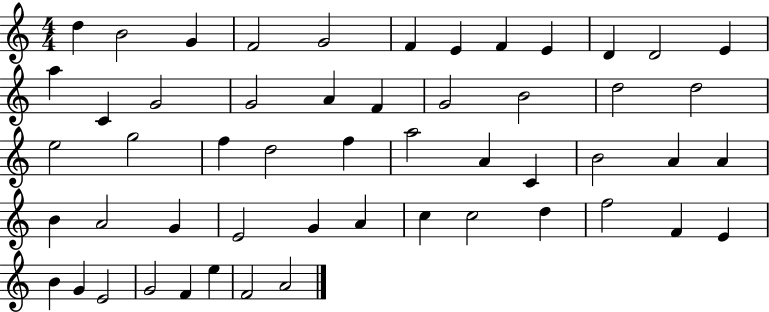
X:1
T:
M:4/4
L:1/8
K:C
d2 B4 G2 | F4 G4 | F2 E2 F2 E2 | D2 D4 E2 |
a2 C2 G4 | G4 A2 F2 | G4 B4 | d4 d4 |
e4 g4 | f2 d4 f2 | a4 A2 C2 | B4 A2 A2 |
B2 A4 G2 | E4 G2 A2 | c2 c4 d2 | f4 F2 E2 |
B2 G2 E4 | G4 F2 e2 | F4 A4 |]